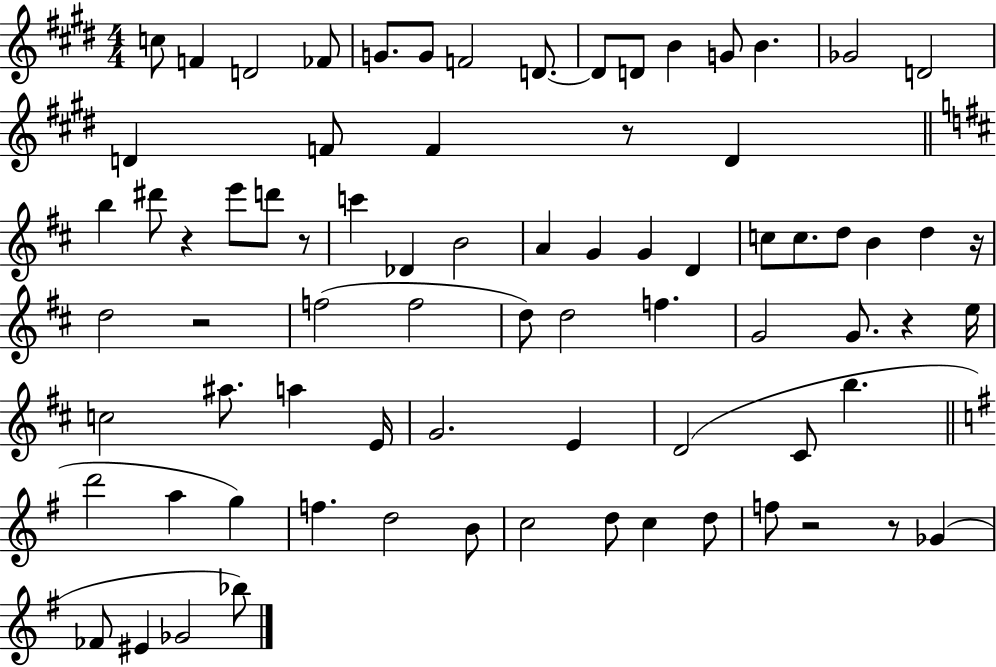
X:1
T:
M:4/4
L:1/8
K:E
=c =F2 =D4 _F | =G3/2 =G =F4 =D3/2- | =D =D B2 =G B3 | _G4 =D4 |
=D2 =F =F2 z =D2 ||
K:Bm
b2 ^d' z2 e' =d' z | =c'2 _D2 B4 | A2 G2 G2 D2 | =c =c3/2 d B2 d2 z/2 |
d4 z4 | (=f4 =f4 | d) d4 =f3 | G4 G3/2 z2 e/2 |
=c4 ^a3/2 =a2 E/2 | G6 E2 | (D4 C b3 ||
K:G
d'4 a2 g2) | =f3 d4 B | c4 d c2 d | =f z4 z (_G2 |
_F ^E2 _G4 _b) |]